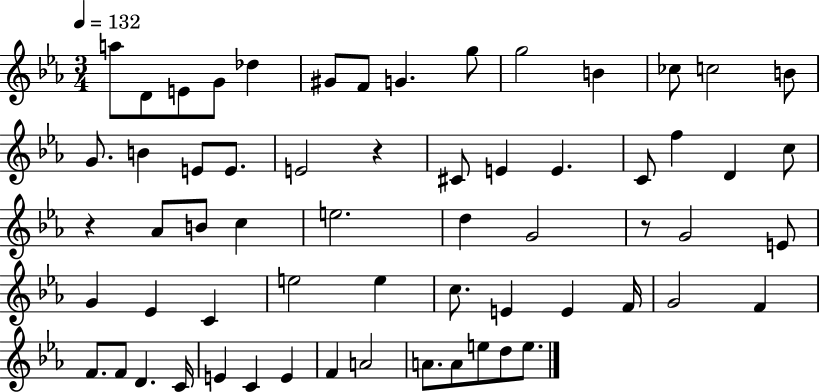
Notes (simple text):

A5/e D4/e E4/e G4/e Db5/q G#4/e F4/e G4/q. G5/e G5/h B4/q Cb5/e C5/h B4/e G4/e. B4/q E4/e E4/e. E4/h R/q C#4/e E4/q E4/q. C4/e F5/q D4/q C5/e R/q Ab4/e B4/e C5/q E5/h. D5/q G4/h R/e G4/h E4/e G4/q Eb4/q C4/q E5/h E5/q C5/e. E4/q E4/q F4/s G4/h F4/q F4/e. F4/e D4/q. C4/s E4/q C4/q E4/q F4/q A4/h A4/e. A4/e E5/e D5/e E5/e.